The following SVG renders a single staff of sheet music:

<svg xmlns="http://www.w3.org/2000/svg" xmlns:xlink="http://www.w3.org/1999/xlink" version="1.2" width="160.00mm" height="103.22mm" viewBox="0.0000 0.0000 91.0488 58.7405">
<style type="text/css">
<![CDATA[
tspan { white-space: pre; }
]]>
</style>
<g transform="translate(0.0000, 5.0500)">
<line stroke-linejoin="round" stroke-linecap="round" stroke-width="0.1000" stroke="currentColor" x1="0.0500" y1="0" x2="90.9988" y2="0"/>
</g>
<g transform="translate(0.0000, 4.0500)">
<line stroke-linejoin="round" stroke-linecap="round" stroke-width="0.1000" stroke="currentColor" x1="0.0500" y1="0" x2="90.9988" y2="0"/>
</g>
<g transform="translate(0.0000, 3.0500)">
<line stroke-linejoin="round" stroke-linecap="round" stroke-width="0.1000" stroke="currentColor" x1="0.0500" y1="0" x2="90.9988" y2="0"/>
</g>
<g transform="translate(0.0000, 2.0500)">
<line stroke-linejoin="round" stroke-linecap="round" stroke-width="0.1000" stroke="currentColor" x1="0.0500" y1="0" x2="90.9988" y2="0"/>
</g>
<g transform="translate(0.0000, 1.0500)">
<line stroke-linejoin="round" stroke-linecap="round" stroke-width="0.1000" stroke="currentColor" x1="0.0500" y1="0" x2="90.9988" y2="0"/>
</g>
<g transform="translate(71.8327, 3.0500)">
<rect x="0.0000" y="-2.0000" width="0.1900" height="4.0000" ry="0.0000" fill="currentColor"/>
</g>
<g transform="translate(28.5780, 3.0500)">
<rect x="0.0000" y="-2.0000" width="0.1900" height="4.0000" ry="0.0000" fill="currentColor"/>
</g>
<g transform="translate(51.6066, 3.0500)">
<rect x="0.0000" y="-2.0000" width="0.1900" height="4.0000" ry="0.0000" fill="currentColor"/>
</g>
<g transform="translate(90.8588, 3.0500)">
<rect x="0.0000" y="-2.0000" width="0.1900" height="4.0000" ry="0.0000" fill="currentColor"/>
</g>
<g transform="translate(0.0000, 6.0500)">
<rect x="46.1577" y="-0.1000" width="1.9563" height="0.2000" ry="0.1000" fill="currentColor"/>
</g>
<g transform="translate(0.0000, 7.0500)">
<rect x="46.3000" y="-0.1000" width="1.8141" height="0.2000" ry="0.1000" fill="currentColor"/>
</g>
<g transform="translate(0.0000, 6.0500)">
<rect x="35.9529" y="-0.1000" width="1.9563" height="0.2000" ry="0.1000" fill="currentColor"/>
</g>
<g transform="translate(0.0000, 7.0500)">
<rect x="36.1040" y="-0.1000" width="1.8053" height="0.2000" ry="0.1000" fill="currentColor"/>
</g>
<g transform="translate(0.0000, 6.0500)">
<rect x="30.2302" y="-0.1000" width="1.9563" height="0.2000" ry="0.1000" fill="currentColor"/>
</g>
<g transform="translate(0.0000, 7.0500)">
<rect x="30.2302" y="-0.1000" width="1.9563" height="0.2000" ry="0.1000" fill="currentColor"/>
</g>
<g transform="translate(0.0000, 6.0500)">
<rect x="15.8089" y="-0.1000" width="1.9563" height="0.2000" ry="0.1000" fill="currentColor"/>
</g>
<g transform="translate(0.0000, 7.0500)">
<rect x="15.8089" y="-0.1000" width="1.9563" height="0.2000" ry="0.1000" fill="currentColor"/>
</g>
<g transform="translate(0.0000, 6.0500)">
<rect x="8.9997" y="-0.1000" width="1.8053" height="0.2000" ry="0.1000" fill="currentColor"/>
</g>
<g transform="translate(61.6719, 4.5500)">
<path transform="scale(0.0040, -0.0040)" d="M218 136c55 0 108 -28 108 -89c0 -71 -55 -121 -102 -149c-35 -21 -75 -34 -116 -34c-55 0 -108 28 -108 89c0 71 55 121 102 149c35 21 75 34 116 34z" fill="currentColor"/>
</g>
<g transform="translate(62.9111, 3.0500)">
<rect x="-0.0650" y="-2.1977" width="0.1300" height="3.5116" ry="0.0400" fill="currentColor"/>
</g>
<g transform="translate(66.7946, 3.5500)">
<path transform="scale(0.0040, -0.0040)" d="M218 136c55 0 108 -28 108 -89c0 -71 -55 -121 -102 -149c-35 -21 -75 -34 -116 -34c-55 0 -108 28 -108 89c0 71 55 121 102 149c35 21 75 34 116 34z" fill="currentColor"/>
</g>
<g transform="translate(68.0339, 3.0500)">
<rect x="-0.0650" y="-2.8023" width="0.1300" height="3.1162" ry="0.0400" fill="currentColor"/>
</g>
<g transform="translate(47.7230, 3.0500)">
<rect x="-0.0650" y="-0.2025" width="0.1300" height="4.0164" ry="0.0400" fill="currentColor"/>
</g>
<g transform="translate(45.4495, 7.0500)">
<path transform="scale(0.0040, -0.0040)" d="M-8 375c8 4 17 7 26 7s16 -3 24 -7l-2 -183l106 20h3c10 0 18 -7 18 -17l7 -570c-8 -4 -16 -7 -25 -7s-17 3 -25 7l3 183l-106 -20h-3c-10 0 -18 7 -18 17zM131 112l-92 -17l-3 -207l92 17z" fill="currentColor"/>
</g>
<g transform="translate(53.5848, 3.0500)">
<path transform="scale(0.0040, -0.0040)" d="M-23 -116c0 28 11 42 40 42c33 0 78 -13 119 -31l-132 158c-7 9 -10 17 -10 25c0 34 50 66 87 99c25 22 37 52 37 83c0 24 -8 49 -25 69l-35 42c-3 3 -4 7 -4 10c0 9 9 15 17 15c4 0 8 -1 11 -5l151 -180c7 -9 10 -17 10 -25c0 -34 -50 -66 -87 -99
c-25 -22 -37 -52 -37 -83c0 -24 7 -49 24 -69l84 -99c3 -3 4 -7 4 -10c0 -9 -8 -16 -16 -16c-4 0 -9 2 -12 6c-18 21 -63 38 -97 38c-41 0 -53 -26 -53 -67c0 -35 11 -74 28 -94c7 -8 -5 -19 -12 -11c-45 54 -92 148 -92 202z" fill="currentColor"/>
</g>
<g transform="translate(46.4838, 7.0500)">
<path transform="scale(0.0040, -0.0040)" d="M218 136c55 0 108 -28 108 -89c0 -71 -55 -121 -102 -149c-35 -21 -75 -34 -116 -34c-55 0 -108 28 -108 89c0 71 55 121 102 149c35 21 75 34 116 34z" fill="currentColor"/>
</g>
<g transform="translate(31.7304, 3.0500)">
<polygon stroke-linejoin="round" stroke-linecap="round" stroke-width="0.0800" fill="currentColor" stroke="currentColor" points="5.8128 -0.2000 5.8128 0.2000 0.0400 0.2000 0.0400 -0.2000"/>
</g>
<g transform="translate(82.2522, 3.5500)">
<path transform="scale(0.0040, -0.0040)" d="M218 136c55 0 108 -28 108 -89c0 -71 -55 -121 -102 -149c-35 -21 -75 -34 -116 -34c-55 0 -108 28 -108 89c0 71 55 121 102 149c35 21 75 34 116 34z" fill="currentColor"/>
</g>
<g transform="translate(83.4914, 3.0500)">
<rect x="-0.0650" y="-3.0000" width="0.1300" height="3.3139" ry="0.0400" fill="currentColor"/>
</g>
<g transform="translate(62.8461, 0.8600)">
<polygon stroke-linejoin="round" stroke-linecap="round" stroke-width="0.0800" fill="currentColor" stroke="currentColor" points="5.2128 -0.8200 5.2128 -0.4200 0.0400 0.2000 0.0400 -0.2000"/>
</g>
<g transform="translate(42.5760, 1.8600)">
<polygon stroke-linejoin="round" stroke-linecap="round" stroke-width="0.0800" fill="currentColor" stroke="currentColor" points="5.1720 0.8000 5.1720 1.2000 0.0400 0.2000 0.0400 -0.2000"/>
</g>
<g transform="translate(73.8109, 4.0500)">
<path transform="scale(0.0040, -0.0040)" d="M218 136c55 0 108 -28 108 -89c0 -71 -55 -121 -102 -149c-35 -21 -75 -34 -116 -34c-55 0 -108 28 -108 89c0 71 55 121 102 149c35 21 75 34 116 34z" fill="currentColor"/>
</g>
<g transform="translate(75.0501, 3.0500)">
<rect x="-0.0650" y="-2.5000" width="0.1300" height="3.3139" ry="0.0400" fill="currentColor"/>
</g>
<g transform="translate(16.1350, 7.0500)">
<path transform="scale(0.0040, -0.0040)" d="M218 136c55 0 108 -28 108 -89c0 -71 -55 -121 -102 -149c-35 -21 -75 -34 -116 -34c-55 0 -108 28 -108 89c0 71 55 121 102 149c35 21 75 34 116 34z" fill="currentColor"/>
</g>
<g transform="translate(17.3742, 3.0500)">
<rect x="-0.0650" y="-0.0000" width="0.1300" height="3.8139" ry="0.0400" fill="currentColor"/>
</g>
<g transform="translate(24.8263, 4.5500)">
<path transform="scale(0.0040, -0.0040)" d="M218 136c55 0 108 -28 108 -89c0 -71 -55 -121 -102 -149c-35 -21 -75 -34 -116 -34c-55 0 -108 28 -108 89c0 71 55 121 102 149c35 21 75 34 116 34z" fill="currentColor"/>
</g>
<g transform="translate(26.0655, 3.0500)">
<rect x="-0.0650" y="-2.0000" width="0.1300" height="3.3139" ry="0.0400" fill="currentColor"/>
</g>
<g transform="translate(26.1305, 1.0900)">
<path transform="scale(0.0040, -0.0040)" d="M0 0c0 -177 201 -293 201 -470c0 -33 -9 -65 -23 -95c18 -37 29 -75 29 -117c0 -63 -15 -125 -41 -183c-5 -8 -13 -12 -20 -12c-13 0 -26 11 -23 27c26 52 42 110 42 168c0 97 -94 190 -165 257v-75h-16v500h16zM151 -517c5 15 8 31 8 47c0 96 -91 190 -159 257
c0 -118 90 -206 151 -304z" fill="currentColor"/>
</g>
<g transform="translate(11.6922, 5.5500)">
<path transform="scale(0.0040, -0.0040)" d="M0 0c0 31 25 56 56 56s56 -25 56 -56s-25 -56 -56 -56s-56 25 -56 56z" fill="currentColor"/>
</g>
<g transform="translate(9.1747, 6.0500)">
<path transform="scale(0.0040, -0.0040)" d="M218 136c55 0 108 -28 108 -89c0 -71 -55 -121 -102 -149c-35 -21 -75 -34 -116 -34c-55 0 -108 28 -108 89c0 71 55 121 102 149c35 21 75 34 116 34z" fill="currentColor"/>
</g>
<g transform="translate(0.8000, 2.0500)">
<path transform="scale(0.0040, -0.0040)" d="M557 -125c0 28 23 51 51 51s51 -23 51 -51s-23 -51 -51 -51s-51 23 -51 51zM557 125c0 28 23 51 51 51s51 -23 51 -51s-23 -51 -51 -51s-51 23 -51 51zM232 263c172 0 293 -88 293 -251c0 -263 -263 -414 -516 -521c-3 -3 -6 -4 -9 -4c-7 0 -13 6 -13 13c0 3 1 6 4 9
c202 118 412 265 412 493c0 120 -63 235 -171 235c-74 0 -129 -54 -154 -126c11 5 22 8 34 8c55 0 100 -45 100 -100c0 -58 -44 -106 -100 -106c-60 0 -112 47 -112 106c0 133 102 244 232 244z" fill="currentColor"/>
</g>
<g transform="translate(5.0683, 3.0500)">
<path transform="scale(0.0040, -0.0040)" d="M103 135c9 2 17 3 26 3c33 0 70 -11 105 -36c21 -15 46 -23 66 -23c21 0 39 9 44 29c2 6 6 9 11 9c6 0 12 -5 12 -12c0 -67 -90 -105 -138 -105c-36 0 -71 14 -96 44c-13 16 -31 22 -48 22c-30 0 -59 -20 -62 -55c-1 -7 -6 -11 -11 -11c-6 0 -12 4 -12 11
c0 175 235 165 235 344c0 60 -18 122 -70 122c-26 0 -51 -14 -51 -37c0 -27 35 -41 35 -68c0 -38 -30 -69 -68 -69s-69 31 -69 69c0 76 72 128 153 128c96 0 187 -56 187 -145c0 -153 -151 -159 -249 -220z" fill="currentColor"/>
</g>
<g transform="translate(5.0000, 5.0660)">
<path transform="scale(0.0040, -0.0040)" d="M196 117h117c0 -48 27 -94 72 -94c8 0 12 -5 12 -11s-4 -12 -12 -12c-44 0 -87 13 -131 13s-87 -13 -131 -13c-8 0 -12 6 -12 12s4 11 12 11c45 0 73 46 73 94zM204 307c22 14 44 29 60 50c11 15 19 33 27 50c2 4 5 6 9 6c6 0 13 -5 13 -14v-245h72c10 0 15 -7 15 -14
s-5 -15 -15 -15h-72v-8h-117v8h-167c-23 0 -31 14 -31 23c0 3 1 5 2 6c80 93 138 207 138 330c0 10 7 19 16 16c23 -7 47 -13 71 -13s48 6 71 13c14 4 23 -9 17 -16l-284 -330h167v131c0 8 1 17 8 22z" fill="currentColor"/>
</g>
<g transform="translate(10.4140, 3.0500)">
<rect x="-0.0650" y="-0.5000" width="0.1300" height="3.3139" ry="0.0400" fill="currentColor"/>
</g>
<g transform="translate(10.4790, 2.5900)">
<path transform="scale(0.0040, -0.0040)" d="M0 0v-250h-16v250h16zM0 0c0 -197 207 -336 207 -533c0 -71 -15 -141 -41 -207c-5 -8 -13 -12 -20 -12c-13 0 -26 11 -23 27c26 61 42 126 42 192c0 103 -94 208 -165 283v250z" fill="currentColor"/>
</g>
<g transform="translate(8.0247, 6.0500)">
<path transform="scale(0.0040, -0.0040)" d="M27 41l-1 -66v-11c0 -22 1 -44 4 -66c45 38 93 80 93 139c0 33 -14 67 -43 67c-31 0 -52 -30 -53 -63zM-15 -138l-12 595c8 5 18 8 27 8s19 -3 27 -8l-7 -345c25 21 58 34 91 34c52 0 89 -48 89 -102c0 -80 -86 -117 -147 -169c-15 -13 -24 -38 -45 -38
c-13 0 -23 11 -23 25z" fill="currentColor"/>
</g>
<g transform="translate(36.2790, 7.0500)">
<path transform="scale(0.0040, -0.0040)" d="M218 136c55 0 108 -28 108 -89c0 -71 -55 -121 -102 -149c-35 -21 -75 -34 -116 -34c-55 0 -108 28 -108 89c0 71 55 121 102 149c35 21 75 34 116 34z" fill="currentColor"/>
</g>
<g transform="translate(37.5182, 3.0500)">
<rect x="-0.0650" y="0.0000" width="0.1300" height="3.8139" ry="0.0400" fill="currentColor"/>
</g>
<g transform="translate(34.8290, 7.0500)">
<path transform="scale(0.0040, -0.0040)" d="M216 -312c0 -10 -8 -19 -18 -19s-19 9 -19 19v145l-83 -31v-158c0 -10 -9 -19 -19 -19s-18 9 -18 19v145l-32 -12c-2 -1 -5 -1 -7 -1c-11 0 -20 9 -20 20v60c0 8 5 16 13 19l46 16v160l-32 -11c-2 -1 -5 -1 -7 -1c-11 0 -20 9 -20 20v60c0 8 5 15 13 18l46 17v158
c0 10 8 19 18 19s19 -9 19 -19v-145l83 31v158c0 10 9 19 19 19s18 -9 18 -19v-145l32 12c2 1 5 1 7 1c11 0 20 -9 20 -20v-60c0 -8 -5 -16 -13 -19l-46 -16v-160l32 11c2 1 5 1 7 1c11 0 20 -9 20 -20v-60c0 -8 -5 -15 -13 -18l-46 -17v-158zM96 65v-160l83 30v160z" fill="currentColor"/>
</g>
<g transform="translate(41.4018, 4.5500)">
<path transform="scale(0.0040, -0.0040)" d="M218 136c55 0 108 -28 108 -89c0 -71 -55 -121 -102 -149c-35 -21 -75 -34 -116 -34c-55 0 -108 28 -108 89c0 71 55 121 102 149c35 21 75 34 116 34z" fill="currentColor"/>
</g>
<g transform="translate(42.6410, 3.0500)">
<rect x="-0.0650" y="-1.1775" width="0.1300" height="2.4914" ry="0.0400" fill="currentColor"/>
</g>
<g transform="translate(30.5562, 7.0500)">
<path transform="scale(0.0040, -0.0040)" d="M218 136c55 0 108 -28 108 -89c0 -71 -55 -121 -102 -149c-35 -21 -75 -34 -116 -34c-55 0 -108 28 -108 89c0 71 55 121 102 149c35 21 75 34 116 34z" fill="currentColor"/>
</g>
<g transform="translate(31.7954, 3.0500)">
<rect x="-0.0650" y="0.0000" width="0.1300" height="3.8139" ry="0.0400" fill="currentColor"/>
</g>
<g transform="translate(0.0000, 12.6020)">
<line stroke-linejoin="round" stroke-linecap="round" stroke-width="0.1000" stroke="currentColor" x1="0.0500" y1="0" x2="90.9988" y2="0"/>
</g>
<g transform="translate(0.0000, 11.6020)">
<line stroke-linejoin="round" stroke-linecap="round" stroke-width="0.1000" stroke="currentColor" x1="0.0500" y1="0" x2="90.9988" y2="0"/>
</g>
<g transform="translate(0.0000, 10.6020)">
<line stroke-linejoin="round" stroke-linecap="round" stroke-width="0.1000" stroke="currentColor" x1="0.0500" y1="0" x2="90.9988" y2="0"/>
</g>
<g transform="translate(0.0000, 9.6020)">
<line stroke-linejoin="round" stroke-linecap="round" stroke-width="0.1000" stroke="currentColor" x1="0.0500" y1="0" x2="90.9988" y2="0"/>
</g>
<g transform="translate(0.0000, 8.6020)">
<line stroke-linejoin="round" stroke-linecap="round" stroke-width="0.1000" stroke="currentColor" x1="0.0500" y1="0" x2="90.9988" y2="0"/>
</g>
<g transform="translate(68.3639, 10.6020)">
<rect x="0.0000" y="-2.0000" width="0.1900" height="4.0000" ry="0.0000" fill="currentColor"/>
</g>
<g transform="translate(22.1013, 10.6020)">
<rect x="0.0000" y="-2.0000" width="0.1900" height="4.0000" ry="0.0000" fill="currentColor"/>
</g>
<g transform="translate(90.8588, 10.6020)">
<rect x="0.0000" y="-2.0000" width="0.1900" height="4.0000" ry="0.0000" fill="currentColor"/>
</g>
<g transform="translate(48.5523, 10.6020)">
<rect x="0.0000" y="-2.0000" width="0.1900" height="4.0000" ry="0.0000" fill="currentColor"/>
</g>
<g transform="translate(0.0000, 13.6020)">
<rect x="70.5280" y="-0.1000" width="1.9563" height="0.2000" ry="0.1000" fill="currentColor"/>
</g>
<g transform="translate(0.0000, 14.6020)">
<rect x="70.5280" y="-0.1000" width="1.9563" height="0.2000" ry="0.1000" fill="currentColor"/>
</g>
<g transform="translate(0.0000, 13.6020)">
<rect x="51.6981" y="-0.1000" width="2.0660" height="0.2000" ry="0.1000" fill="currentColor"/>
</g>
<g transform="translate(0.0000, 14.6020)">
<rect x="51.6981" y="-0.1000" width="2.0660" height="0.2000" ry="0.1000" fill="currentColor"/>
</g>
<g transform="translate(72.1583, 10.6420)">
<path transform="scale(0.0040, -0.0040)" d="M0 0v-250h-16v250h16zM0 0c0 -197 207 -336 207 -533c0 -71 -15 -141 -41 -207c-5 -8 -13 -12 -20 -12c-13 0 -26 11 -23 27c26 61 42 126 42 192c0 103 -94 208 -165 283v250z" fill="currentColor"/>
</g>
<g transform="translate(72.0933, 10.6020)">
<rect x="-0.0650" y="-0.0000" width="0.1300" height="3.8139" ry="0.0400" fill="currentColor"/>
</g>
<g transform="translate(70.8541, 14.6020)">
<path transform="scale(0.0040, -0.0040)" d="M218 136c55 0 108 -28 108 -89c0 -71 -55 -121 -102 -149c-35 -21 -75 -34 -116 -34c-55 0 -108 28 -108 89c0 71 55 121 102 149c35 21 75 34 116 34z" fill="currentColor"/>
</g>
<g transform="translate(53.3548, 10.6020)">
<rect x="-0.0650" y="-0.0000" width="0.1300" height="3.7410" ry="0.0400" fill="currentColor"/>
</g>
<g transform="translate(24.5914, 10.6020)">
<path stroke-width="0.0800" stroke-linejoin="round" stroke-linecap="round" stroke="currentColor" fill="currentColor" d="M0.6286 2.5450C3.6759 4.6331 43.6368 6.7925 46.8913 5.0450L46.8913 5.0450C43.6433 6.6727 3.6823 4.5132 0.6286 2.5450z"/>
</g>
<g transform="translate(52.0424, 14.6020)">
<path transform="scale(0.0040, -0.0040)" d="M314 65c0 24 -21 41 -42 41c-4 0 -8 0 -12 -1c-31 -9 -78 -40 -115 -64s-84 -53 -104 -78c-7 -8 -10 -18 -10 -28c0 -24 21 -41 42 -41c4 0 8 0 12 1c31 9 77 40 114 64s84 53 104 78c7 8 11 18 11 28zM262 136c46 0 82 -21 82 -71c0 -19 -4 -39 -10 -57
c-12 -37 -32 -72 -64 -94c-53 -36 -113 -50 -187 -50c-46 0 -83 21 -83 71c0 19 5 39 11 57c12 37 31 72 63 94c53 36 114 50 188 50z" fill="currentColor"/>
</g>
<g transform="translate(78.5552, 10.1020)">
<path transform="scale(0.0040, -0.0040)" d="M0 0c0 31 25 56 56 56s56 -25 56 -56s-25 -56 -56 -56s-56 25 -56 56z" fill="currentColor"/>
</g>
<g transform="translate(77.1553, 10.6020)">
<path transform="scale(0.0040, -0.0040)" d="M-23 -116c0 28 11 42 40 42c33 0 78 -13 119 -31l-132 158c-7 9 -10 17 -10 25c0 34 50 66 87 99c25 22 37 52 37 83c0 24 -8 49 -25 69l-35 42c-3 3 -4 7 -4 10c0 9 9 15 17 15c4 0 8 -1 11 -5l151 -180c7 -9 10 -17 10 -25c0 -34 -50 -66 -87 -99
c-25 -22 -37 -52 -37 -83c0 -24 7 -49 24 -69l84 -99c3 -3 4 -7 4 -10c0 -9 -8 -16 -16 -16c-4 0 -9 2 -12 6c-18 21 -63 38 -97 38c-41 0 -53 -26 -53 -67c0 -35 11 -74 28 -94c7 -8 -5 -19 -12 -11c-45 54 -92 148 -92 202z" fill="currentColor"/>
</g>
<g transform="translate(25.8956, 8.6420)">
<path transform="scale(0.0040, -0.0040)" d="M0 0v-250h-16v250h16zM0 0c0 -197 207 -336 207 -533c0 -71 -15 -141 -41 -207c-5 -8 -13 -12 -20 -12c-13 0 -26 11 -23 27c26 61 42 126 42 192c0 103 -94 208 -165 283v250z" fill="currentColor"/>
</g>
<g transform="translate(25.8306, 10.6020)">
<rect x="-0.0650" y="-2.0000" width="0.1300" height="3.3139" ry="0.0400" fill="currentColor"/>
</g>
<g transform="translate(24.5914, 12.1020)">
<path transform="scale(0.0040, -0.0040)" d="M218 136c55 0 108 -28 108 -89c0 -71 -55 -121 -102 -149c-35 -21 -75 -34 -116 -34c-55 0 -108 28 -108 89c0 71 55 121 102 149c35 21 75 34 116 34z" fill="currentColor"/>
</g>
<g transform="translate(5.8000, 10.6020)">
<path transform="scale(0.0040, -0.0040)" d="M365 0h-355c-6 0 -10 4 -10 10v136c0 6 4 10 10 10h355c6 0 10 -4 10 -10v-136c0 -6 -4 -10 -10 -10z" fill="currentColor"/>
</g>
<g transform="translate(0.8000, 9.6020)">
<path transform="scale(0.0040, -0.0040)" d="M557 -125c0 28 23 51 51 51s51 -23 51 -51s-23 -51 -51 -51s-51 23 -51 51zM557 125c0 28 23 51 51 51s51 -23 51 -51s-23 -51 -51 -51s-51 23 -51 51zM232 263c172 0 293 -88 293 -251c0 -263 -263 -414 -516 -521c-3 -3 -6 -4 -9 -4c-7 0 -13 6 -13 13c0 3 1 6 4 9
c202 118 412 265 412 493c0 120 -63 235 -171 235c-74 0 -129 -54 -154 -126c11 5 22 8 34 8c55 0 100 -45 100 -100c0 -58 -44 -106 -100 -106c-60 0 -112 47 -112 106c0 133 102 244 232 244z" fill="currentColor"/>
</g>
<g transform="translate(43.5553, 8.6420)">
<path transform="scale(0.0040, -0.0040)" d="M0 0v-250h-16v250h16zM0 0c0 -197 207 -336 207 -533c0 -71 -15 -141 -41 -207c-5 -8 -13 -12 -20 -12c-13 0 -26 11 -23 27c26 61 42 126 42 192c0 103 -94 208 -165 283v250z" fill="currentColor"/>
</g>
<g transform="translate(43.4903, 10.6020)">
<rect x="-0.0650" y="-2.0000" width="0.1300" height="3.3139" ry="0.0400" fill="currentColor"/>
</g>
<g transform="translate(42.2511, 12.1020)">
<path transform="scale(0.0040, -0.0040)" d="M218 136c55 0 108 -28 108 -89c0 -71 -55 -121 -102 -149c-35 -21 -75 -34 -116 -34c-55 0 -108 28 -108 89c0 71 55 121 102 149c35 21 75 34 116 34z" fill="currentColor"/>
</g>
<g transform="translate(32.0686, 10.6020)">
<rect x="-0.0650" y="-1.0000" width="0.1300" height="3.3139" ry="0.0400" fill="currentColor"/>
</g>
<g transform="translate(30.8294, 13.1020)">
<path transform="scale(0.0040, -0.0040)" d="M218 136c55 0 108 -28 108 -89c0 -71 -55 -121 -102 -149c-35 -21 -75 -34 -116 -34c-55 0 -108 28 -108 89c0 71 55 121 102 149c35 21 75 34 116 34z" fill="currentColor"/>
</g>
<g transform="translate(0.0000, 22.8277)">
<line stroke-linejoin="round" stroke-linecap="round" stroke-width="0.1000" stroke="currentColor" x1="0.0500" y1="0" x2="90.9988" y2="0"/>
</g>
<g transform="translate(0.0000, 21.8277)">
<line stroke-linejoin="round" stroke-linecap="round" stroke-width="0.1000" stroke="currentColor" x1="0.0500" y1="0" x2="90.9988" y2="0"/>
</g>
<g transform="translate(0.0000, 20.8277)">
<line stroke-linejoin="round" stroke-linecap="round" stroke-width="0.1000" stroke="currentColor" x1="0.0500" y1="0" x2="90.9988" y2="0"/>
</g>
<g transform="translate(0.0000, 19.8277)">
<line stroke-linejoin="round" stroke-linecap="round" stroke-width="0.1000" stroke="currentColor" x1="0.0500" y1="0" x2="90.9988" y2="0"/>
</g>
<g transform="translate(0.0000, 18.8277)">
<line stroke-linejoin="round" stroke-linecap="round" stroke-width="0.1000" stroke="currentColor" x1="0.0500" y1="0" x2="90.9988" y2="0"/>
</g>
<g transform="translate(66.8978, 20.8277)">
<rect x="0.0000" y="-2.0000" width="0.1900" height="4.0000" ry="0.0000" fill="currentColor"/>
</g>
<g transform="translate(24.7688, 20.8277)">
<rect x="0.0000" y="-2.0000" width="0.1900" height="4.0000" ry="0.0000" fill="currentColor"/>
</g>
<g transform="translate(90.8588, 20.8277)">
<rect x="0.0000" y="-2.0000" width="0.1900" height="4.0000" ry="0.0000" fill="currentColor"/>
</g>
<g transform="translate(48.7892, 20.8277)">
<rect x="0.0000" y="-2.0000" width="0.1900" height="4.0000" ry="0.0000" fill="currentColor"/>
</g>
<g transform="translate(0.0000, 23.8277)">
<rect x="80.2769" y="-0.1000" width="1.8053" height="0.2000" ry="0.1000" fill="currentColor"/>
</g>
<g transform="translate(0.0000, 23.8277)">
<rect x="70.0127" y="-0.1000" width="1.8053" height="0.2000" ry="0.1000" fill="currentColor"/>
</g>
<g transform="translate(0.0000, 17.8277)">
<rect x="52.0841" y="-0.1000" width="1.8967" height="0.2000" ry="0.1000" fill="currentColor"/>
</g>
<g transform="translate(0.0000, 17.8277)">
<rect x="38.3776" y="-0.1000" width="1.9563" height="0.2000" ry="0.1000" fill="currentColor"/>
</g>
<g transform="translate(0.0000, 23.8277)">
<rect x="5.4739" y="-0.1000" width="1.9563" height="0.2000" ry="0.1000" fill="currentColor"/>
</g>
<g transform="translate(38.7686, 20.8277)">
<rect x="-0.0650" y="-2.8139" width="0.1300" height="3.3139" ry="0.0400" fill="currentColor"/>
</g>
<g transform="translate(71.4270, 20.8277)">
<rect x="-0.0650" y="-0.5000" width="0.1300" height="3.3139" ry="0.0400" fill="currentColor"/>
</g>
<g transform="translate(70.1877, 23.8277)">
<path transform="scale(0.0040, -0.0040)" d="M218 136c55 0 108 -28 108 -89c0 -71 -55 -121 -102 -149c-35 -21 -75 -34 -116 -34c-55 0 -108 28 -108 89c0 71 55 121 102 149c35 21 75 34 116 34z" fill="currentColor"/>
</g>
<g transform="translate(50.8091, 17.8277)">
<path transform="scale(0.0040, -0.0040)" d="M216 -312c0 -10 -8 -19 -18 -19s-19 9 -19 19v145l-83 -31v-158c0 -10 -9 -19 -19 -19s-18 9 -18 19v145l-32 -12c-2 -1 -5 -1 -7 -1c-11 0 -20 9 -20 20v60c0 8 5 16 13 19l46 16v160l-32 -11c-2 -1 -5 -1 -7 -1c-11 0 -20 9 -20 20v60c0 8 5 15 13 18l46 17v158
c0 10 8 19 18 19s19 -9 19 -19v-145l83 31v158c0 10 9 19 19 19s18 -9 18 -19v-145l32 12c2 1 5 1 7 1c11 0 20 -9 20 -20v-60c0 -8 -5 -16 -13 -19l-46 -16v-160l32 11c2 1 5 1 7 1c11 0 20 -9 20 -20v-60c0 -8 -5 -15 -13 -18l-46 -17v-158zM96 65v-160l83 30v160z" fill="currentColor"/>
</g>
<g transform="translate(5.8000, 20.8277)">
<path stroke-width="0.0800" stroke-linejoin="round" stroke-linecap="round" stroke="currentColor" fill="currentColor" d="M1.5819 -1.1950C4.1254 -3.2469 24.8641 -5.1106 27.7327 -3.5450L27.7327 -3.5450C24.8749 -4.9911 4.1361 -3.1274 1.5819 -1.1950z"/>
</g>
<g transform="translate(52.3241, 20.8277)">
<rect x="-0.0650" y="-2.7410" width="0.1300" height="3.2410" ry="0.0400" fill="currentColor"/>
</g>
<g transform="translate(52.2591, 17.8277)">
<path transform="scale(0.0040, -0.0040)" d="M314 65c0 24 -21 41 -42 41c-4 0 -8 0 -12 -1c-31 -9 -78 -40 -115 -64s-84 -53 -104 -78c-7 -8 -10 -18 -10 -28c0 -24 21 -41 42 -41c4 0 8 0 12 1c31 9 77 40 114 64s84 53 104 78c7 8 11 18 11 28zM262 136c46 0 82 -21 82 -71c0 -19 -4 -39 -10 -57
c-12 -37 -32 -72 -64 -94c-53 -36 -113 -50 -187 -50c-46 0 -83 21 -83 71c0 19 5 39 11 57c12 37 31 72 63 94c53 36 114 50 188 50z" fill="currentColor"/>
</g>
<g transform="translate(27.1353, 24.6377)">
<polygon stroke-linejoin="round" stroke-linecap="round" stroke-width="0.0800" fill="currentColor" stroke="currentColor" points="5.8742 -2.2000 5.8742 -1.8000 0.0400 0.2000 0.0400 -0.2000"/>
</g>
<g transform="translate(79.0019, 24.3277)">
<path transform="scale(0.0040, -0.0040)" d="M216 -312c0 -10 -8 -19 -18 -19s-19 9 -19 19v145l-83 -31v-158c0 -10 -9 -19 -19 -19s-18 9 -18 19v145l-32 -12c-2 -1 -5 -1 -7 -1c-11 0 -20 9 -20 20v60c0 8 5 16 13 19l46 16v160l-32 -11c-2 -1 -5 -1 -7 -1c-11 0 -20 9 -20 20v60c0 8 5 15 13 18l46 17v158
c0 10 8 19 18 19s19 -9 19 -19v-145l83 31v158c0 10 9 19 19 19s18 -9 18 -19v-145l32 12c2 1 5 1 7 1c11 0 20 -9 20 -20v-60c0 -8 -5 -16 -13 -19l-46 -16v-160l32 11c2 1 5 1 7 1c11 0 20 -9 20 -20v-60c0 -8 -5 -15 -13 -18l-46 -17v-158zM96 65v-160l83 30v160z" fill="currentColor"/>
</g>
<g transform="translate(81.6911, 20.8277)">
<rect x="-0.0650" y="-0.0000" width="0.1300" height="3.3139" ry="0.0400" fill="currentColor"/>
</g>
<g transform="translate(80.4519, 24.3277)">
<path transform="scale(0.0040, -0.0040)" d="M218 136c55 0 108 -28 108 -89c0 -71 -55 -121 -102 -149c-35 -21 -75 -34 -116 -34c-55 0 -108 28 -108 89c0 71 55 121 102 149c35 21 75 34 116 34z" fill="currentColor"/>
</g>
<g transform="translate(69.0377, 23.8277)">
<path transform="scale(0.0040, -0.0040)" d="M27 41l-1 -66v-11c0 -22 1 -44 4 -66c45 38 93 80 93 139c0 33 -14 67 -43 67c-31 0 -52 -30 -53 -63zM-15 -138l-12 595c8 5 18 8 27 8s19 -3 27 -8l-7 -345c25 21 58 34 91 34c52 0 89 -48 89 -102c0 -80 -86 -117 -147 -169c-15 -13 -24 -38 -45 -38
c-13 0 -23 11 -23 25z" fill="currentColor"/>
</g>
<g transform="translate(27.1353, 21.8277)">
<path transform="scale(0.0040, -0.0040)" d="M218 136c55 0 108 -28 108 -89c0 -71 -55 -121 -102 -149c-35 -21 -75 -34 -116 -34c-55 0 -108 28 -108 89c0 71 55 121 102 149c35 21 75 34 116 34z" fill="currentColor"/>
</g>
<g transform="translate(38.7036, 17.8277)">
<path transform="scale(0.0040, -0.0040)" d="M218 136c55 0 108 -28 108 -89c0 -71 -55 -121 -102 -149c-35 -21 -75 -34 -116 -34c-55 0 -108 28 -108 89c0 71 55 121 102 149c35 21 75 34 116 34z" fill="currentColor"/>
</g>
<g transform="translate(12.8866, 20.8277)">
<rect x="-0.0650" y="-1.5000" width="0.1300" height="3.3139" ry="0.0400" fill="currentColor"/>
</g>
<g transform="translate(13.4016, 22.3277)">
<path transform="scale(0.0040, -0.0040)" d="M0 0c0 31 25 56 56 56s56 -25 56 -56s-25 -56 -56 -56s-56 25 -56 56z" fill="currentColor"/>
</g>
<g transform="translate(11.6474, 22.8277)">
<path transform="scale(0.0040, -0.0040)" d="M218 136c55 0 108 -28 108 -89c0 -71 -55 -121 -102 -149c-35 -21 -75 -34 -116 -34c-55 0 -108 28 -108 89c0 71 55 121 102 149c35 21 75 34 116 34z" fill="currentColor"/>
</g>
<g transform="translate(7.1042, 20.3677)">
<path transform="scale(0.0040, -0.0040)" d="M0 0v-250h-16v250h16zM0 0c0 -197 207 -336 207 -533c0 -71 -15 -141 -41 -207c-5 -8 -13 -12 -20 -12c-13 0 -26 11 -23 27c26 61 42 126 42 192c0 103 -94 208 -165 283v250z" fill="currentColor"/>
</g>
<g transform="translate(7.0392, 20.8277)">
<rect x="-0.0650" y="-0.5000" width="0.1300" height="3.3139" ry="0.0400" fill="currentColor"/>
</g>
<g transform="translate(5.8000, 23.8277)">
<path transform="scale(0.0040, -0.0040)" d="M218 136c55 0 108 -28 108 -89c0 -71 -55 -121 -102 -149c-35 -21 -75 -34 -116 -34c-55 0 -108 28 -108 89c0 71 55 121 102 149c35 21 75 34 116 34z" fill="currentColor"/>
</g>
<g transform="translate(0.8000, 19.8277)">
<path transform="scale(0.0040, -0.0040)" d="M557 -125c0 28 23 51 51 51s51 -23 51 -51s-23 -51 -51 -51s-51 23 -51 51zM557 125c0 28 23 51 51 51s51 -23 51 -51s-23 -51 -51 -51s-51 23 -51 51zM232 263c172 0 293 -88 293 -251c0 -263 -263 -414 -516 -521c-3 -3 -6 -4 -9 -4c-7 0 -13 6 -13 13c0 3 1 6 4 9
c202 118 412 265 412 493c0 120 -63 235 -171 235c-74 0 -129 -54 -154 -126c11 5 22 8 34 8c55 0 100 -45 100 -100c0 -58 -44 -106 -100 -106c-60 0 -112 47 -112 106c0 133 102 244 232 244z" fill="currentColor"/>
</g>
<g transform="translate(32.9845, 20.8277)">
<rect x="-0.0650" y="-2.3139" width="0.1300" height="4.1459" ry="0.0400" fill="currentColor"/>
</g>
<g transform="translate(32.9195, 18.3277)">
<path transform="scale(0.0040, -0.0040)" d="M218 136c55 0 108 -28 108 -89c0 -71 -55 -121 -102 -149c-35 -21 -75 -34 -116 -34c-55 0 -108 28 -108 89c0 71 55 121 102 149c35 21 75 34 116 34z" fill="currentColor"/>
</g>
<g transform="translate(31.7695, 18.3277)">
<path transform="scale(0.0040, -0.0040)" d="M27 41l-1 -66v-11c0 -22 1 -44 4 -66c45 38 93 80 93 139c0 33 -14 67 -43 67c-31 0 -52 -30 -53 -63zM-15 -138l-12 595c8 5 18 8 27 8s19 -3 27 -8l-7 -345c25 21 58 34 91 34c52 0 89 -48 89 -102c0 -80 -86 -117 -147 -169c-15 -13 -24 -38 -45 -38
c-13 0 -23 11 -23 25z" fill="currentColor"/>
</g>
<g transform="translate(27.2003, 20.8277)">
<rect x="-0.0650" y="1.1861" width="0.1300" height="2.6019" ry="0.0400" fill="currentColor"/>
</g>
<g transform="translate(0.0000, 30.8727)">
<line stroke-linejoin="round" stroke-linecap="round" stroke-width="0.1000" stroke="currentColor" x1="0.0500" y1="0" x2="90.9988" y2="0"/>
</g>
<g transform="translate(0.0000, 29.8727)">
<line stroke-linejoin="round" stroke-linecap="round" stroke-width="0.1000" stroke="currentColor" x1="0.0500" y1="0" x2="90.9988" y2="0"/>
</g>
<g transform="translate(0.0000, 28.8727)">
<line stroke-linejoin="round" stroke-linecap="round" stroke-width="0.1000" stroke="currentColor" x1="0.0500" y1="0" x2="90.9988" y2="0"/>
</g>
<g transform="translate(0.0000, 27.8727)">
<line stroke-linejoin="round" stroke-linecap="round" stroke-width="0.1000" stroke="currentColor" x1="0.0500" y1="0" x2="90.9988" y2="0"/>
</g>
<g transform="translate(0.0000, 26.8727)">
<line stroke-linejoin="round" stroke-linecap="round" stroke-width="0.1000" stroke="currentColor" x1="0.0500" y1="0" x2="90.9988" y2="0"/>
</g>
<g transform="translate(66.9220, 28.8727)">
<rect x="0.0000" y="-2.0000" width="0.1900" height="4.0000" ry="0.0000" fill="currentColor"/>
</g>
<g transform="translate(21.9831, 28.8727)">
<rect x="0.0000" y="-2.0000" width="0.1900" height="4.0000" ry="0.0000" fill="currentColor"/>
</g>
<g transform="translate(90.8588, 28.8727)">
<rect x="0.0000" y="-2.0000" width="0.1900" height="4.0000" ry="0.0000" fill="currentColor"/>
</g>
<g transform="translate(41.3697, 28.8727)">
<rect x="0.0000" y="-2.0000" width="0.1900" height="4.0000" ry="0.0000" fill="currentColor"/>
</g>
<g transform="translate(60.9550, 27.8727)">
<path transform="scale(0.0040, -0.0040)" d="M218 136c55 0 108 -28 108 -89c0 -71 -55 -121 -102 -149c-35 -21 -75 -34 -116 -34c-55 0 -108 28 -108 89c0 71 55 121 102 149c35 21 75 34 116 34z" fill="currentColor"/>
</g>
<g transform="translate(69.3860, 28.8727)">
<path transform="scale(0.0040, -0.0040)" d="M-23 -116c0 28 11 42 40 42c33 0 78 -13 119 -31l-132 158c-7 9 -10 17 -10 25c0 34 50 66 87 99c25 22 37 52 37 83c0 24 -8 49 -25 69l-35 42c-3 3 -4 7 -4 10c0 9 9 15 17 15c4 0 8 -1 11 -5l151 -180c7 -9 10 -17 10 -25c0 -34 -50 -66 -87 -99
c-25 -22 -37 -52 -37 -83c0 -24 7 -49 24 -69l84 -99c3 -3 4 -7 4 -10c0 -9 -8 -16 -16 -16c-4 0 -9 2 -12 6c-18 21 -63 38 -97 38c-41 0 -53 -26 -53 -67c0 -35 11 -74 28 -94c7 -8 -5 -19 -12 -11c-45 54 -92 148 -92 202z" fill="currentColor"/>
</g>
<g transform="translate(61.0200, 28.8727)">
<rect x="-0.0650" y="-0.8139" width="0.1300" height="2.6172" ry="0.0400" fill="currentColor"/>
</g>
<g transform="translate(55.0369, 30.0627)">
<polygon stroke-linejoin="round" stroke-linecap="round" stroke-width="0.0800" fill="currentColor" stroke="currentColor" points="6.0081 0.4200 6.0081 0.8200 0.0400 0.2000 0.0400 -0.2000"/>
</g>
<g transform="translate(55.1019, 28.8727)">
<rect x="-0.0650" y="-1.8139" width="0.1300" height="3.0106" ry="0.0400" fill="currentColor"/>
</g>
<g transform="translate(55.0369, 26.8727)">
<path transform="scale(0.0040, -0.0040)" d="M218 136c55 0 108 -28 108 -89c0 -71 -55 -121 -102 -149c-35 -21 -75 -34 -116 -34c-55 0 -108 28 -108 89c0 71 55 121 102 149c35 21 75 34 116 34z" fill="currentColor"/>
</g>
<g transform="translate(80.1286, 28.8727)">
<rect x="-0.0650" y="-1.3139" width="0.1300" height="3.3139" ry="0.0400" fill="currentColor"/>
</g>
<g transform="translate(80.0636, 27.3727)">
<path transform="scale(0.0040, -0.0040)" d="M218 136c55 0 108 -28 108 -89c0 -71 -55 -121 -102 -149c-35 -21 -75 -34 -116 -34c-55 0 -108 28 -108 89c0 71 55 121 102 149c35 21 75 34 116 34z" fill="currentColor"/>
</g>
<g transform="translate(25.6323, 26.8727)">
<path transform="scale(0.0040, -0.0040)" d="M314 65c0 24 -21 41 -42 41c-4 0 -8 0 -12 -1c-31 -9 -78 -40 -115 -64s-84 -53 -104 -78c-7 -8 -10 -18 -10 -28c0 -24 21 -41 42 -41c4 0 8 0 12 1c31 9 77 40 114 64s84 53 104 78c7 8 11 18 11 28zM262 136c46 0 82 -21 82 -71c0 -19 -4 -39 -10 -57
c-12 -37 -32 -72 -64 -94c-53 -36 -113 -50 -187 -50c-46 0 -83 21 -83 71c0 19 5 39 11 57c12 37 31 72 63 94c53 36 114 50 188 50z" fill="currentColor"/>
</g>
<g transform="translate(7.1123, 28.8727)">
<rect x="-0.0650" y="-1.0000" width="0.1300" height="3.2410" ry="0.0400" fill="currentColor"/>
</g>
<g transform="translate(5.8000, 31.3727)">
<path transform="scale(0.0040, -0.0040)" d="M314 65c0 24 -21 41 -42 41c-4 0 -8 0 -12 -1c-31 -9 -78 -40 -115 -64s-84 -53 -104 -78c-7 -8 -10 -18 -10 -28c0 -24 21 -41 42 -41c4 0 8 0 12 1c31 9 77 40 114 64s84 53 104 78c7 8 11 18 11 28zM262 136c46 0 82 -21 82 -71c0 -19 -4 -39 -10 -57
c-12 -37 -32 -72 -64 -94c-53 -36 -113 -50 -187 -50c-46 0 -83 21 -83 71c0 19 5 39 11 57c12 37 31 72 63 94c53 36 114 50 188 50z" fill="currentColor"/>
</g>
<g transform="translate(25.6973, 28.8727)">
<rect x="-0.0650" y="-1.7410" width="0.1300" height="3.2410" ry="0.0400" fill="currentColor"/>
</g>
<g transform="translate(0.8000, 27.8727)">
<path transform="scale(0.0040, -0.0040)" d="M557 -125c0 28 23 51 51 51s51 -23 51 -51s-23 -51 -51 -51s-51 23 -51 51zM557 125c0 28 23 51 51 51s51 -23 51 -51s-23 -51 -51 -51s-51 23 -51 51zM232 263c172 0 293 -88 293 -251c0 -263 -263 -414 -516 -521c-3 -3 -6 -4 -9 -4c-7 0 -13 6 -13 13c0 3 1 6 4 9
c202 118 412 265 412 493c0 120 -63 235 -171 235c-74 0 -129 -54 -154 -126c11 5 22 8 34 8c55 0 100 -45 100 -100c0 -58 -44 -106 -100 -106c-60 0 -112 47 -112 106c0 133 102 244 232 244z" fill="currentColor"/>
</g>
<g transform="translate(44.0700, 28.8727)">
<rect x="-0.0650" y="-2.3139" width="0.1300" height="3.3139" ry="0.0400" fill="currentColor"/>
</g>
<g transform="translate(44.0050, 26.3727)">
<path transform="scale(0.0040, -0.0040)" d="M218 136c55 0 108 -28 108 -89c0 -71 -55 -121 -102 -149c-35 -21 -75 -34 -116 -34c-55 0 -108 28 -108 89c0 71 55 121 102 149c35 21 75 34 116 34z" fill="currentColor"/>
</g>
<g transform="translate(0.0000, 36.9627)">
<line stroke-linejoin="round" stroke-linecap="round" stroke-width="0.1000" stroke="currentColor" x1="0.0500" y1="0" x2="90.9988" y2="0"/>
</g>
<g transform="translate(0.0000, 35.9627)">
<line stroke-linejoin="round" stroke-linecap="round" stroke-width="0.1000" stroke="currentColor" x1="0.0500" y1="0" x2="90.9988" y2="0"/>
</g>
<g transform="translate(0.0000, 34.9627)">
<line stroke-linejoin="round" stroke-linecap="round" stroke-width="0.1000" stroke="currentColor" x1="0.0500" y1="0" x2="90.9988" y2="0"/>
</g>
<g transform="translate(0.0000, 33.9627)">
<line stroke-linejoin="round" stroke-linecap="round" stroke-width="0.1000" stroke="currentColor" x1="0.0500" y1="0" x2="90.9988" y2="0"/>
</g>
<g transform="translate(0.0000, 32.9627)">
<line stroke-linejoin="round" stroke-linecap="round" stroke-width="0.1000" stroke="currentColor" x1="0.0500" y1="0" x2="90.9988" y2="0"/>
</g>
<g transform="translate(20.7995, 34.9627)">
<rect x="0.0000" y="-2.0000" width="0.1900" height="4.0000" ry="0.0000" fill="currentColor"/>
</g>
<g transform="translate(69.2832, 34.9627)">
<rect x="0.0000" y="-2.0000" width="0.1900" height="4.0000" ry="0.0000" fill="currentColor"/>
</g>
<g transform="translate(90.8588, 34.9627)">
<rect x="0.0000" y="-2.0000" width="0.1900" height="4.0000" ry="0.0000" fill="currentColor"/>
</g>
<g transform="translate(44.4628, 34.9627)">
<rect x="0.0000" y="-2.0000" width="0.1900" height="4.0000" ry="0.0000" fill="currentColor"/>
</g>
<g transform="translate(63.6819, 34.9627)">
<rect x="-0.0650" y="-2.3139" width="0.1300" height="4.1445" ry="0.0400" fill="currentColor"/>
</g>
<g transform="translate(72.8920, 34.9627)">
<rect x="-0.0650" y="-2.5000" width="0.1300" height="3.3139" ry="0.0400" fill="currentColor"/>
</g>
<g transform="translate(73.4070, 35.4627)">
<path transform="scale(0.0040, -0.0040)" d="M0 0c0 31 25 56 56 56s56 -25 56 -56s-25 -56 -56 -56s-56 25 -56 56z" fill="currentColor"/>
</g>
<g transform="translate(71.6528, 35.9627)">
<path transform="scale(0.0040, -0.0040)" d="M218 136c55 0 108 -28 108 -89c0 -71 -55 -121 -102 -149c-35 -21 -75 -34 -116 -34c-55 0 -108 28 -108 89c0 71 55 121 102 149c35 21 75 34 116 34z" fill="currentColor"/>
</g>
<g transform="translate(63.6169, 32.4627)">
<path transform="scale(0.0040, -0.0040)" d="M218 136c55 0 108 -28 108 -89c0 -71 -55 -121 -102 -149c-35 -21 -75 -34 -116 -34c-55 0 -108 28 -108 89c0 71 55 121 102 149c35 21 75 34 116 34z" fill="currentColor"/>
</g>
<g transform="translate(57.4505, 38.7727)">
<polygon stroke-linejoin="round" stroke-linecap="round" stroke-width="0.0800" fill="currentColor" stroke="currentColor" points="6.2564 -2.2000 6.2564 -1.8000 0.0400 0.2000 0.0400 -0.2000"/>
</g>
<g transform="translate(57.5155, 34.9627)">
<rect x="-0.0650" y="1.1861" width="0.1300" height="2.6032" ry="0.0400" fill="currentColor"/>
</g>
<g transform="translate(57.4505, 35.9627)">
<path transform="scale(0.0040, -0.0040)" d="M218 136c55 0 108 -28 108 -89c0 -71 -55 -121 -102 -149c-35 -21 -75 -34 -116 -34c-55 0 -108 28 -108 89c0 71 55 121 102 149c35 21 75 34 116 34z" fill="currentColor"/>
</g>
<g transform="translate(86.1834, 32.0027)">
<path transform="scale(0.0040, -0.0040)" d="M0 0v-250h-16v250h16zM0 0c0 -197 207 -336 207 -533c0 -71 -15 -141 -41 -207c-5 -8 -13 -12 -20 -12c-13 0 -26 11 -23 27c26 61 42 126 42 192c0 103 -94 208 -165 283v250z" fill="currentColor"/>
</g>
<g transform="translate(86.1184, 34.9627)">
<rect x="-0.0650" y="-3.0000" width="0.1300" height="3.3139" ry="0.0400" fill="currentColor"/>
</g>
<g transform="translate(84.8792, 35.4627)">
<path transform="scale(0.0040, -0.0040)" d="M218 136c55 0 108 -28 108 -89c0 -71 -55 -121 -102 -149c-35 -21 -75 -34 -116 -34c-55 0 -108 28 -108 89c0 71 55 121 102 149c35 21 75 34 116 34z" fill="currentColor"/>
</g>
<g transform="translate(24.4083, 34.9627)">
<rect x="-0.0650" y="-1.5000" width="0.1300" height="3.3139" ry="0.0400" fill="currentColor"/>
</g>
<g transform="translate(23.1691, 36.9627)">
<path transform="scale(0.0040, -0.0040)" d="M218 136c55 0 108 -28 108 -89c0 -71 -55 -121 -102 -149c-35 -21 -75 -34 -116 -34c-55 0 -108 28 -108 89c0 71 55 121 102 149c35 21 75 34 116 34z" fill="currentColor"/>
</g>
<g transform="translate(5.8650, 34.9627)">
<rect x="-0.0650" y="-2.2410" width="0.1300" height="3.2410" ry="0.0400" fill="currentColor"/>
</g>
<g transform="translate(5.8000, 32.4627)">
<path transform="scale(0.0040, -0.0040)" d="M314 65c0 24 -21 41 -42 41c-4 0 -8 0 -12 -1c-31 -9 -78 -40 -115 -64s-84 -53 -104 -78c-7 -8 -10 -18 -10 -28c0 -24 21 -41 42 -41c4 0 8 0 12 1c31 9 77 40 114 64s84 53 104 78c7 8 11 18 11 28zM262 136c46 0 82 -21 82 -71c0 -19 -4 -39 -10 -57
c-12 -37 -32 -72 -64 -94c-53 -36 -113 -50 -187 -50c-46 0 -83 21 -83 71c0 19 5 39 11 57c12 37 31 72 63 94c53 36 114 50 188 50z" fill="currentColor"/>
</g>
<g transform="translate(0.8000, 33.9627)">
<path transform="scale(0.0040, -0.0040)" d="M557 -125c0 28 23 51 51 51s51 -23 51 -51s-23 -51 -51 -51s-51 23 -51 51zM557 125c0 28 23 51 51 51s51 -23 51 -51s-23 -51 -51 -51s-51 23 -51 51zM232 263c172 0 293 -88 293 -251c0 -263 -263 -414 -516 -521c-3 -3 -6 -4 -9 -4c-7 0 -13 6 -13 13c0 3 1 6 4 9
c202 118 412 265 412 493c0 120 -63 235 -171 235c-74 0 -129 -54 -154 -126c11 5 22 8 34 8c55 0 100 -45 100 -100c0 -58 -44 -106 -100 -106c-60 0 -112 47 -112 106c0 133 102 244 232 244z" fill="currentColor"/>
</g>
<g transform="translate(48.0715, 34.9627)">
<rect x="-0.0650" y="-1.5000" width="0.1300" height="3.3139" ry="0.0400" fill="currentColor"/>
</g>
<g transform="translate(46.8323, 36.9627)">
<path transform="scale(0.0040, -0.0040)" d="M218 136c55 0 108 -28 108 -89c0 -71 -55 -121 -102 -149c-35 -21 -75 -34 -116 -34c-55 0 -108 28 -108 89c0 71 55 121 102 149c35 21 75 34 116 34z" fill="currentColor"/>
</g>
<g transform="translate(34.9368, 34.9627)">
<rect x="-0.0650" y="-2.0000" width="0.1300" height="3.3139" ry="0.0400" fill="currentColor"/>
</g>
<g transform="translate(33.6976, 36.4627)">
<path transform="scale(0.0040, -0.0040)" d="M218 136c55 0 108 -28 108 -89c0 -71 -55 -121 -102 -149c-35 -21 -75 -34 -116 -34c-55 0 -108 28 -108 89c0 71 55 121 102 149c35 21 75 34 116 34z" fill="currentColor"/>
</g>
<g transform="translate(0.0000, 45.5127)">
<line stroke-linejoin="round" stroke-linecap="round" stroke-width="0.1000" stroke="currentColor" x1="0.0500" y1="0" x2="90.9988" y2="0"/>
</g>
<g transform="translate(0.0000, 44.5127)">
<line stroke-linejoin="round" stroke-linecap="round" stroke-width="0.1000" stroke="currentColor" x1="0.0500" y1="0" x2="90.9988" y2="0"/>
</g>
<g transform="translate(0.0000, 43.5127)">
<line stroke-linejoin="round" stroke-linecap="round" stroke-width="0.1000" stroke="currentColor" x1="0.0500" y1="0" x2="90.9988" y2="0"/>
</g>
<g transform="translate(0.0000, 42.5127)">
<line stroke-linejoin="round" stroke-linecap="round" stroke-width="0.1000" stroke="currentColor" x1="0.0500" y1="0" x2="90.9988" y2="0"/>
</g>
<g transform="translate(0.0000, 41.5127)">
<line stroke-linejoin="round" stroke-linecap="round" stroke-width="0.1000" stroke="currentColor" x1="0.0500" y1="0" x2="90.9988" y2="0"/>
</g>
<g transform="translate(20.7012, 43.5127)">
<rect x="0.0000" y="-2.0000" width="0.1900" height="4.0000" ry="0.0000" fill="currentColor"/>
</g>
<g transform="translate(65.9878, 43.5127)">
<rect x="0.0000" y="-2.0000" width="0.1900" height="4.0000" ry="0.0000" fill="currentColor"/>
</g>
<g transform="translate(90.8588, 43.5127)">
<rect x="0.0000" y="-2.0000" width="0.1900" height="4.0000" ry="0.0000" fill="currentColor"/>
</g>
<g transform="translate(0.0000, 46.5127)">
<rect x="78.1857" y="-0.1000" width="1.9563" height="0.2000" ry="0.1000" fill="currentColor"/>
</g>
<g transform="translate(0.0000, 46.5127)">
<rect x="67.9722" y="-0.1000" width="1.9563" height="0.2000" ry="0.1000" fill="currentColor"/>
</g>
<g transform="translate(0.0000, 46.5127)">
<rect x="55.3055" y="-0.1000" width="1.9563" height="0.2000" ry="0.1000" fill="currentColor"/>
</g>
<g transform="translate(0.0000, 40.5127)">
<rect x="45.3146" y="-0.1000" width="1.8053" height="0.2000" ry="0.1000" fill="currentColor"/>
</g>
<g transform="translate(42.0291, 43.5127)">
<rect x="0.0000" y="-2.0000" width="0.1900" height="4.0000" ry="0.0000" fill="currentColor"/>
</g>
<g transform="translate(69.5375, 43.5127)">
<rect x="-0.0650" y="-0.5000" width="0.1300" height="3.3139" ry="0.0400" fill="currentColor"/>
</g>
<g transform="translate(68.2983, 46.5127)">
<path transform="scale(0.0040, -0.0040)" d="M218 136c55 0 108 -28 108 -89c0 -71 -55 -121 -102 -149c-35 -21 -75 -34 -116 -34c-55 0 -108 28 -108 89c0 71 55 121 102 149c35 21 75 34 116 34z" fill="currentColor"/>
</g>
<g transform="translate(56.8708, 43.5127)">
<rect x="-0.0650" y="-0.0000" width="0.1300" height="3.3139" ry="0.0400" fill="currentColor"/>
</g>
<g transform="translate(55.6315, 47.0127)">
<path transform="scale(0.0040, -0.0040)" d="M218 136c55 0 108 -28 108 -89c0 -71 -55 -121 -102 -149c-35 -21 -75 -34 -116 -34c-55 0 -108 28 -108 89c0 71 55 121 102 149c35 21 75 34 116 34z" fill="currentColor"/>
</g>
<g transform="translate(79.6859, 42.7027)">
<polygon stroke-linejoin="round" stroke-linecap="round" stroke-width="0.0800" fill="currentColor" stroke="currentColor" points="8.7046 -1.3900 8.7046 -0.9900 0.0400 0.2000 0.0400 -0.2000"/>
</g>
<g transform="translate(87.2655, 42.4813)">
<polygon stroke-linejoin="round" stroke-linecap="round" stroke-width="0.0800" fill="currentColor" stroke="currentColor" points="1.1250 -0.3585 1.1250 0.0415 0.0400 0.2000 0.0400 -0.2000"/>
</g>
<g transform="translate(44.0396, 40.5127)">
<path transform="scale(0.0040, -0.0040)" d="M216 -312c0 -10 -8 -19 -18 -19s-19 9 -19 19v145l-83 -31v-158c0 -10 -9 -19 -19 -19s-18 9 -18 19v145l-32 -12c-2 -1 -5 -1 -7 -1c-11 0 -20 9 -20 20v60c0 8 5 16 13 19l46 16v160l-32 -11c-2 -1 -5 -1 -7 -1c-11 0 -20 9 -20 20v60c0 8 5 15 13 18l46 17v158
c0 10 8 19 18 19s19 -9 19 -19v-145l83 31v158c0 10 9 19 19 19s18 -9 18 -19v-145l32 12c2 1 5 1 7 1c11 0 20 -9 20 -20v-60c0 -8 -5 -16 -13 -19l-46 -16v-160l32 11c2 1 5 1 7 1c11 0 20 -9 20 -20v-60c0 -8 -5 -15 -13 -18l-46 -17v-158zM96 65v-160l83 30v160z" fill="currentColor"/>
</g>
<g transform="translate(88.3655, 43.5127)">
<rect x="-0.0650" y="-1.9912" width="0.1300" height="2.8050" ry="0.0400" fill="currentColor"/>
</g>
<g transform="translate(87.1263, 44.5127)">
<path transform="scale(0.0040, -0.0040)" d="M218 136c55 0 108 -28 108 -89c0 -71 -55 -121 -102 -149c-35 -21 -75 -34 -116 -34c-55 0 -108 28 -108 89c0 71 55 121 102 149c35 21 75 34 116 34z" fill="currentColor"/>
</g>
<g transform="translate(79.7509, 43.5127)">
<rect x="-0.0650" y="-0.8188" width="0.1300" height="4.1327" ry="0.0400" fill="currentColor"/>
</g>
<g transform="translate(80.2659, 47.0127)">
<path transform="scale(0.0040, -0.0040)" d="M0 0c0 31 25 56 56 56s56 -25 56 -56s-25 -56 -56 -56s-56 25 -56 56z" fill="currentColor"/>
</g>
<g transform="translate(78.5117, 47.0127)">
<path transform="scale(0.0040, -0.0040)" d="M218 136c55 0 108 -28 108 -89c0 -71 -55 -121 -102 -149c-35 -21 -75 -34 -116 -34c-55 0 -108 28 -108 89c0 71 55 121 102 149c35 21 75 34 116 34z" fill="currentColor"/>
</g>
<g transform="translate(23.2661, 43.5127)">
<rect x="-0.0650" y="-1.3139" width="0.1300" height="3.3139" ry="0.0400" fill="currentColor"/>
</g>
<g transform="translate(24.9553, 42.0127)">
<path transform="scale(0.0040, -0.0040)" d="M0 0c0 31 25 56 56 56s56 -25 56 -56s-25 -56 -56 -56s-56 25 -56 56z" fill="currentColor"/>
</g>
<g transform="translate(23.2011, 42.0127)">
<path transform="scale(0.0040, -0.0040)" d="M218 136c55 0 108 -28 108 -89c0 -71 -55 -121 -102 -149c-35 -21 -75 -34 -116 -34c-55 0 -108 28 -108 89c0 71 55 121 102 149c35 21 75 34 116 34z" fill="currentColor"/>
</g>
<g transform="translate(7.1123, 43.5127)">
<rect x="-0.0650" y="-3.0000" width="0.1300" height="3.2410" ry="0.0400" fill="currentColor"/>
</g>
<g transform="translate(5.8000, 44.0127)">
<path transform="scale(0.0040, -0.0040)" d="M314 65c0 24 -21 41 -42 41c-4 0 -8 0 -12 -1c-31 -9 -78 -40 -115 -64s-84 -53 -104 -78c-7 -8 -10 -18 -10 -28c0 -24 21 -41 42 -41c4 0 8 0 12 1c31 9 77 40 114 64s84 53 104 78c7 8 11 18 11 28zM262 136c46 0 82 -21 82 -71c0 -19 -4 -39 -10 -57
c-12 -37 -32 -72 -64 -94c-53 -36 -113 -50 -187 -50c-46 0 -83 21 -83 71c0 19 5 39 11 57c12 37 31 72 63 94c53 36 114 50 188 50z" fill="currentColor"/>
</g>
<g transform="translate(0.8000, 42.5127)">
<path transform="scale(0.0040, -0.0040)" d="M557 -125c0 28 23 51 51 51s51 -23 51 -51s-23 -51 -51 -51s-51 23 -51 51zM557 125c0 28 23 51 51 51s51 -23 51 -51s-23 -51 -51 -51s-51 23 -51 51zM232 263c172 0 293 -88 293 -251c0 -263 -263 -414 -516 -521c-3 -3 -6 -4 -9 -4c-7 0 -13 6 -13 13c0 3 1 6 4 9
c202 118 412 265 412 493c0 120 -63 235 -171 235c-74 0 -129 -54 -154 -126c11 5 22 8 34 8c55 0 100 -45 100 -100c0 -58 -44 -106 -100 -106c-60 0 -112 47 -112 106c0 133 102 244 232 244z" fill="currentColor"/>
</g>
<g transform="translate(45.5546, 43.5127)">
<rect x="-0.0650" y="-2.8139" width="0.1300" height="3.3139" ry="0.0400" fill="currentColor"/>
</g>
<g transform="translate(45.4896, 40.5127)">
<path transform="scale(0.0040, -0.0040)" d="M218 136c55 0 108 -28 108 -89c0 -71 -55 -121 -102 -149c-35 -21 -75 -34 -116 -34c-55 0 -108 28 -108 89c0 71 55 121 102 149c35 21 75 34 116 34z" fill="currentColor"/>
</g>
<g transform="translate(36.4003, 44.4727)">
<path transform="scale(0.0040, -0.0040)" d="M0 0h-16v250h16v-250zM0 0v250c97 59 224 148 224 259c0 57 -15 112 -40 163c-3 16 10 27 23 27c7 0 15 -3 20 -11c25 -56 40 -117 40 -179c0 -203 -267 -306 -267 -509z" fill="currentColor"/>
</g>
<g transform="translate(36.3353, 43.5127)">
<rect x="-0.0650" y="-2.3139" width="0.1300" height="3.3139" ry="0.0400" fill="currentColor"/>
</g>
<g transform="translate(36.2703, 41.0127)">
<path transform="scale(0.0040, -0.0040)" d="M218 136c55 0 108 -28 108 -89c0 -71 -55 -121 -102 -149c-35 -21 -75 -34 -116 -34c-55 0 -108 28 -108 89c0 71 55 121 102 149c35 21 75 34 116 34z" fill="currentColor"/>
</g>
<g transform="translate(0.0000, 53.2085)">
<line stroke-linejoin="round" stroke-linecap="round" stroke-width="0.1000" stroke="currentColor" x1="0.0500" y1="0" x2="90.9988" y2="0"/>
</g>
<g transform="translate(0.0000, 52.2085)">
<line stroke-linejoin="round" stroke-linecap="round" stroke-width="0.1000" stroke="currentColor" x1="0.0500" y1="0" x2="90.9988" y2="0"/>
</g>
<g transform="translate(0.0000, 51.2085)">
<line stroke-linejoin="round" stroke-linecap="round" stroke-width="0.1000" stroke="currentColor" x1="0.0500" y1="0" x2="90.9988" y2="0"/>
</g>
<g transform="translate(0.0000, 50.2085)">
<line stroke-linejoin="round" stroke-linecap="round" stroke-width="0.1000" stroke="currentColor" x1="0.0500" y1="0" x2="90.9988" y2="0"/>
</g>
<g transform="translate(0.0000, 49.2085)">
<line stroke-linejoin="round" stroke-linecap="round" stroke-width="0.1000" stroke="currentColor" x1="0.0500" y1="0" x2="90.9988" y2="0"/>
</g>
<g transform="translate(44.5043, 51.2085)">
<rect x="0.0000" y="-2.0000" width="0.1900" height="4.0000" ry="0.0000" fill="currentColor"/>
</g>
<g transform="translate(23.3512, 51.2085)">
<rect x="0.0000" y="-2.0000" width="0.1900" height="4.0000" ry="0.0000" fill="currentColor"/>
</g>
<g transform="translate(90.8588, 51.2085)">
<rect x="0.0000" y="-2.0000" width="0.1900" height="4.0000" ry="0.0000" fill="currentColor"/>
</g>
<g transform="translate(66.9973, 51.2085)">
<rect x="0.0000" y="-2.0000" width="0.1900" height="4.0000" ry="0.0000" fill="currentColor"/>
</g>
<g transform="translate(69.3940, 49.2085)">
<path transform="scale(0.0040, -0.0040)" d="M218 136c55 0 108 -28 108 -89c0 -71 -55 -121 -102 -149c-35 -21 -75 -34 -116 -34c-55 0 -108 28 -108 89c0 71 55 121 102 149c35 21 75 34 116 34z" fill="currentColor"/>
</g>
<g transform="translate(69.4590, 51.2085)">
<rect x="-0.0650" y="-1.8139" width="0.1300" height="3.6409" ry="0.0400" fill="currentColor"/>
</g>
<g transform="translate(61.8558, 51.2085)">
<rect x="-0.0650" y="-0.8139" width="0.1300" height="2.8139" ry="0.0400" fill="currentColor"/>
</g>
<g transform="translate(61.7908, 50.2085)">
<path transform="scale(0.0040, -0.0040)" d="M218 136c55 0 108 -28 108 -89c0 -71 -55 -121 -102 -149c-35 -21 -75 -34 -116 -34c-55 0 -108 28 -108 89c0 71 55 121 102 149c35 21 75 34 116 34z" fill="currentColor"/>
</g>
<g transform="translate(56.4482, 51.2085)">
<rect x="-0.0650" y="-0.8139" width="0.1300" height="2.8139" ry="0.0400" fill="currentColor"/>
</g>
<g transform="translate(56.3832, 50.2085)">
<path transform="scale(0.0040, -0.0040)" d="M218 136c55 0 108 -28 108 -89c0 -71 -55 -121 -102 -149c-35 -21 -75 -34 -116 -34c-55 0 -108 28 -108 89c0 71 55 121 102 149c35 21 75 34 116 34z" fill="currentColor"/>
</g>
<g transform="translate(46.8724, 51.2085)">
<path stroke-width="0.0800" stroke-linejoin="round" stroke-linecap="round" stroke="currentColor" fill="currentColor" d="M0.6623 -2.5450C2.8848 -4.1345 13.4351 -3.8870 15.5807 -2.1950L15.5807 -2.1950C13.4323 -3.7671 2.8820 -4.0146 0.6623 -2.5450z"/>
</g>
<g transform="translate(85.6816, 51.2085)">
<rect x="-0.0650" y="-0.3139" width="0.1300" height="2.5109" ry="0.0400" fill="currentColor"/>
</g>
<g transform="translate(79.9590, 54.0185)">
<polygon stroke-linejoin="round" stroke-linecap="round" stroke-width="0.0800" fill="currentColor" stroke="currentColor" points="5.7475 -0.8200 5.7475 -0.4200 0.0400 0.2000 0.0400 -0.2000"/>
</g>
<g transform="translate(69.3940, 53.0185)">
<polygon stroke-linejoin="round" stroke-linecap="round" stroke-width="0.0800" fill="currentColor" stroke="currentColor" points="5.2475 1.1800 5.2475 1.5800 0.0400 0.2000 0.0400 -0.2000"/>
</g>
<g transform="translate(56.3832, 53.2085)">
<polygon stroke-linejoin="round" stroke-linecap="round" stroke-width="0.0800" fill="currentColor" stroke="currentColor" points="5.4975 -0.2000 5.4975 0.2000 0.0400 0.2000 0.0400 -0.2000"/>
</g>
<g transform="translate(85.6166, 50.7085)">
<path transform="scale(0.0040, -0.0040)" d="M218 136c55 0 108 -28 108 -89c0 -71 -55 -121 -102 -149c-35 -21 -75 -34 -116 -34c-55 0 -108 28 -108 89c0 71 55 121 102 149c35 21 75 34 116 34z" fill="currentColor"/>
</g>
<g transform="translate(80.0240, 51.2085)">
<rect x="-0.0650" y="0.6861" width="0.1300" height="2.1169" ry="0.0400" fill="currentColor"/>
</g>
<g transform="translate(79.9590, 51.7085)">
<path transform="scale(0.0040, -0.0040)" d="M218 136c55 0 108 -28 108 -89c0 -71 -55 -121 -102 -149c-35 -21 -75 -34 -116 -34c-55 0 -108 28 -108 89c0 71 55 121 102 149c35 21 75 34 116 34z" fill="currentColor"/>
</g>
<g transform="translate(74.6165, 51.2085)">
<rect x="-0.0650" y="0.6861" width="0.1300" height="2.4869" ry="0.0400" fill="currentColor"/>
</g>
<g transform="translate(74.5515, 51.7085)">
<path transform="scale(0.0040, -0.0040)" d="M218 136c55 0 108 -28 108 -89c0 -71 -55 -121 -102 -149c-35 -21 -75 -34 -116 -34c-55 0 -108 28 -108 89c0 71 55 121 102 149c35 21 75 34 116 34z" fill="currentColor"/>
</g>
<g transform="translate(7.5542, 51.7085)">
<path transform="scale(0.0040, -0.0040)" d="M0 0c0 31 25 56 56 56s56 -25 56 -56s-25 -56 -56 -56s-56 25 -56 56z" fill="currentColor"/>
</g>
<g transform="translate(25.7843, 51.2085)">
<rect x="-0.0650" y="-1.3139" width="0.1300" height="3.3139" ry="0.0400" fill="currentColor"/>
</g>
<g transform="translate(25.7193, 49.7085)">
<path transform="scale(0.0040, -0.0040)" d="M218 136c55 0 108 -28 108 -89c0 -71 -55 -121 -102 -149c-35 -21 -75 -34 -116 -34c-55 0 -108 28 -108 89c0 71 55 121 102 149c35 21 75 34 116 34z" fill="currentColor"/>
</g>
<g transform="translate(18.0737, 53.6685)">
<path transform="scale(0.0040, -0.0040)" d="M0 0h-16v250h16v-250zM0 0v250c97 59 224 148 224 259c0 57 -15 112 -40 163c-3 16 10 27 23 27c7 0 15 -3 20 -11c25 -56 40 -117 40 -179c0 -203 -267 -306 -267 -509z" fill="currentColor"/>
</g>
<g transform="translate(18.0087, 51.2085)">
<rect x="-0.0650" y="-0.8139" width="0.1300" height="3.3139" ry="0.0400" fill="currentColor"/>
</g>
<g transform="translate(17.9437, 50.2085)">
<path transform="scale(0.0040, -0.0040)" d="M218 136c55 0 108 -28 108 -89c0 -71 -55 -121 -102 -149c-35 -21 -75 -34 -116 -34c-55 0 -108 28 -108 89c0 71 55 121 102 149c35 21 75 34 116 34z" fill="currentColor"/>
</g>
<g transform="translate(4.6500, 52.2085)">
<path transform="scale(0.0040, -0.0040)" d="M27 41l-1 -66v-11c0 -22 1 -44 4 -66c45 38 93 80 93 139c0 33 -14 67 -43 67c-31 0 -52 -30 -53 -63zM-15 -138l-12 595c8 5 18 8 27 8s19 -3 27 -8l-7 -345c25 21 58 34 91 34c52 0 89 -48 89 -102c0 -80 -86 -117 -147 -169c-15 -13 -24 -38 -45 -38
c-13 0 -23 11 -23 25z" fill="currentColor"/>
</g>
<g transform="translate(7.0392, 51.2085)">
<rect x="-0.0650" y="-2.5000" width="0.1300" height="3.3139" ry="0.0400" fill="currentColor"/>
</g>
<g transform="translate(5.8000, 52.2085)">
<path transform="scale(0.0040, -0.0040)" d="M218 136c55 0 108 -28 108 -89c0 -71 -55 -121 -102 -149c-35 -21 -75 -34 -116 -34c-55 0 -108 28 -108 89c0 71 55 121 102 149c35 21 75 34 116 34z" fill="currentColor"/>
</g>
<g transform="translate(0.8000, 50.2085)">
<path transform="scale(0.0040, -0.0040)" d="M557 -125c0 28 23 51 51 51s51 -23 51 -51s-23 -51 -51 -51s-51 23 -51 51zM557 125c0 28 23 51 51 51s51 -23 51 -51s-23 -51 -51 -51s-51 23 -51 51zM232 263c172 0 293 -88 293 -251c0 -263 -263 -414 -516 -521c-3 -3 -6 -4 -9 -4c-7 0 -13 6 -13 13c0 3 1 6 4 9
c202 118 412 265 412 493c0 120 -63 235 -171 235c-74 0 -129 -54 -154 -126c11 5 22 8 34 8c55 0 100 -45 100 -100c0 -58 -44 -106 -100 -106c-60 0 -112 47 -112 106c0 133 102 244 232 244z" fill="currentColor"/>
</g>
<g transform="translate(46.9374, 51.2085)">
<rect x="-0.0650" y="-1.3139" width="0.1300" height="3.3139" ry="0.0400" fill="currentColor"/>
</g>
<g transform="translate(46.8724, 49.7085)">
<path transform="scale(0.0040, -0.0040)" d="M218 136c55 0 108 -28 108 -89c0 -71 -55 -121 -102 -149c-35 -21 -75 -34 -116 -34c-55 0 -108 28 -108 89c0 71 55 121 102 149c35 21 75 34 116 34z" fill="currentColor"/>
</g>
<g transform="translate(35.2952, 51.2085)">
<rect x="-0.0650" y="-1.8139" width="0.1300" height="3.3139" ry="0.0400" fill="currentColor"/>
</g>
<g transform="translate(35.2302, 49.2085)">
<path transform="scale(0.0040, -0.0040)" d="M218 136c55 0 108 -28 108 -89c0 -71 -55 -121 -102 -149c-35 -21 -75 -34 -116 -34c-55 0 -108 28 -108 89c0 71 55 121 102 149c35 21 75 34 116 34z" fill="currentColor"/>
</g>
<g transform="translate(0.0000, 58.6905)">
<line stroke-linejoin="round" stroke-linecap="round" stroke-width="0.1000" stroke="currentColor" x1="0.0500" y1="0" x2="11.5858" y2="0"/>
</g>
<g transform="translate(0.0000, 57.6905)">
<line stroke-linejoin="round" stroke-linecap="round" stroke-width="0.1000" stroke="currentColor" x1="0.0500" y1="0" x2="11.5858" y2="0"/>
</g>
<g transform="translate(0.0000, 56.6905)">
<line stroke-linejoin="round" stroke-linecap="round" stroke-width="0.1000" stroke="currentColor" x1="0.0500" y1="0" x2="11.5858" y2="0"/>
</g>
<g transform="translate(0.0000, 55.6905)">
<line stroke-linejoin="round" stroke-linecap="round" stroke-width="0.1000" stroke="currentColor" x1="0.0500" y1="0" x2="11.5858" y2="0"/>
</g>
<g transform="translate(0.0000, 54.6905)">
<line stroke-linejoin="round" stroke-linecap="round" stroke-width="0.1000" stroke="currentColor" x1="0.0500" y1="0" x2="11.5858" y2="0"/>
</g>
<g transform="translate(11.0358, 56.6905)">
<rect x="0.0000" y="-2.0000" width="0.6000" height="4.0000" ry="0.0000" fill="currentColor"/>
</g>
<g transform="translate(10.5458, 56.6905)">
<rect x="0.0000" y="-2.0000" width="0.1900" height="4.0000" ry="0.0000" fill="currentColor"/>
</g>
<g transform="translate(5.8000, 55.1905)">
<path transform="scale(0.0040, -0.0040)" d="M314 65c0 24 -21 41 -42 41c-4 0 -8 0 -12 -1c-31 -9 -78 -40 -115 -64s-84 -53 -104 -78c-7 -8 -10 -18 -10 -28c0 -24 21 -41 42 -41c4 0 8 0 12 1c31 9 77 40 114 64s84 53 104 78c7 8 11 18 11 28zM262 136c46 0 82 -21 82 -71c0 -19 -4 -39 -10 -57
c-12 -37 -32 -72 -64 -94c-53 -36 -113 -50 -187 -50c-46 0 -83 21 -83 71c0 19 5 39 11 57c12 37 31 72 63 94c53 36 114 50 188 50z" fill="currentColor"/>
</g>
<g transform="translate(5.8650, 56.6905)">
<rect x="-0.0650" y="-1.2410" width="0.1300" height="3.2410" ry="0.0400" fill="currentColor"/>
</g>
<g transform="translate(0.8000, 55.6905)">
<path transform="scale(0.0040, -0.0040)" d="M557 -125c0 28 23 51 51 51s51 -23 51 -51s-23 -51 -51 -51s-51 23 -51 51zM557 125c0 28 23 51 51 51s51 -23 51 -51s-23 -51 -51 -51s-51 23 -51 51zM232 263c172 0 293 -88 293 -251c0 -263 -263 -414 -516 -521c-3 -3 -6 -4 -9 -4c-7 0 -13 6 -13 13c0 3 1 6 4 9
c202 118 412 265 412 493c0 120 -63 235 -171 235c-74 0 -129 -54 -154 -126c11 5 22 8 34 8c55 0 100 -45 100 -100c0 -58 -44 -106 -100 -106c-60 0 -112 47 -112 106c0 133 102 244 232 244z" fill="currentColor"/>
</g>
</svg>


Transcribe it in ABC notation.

X:1
T:
M:2/4
L:1/8
K:C clef=bass
_E,,3/2 C,,2 A,,/2 | C,, ^C,, A,, =C,, | z2 A,, C, | B,,2 C,2 |
z4 | (A,, F,,2 A,, | C,,4 | C,,) z3 |
(E,, G,,3 | B,, _B,) C2 | ^C4 | _E,,2 ^D,,2 |
F,,4 | A,4 | B,2 A, F, | z2 G,2 |
B,4 | G,,2 A,,2 | G,,2 B,, B, | B,,3 C, |
C,4 | G,3 B, | ^C2 D,,2 | E,,2 D,,3/2 B,,/2 |
_B,,3 F, | G,2 A,2 | (G,2 F, F,) | A, C, C, E, |
G,4 |]